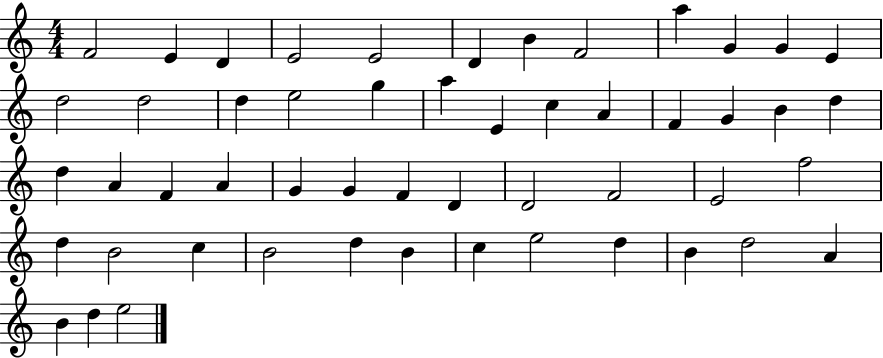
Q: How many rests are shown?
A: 0